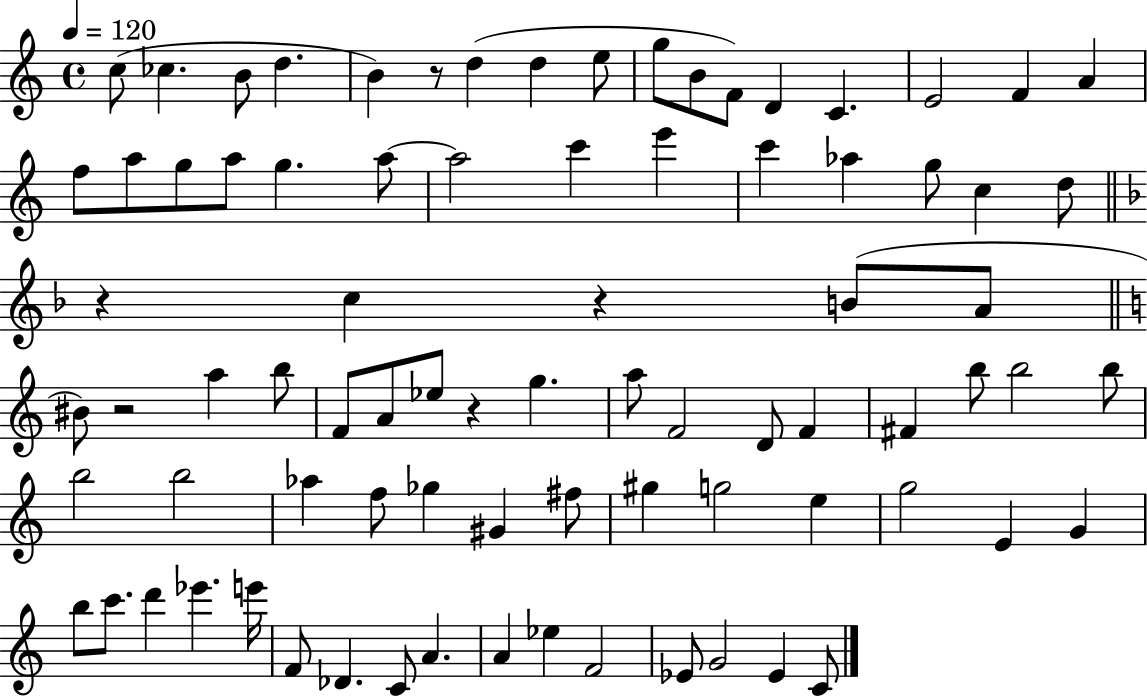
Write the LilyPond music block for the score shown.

{
  \clef treble
  \time 4/4
  \defaultTimeSignature
  \key c \major
  \tempo 4 = 120
  c''8( ces''4. b'8 d''4. | b'4) r8 d''4( d''4 e''8 | g''8 b'8 f'8) d'4 c'4. | e'2 f'4 a'4 | \break f''8 a''8 g''8 a''8 g''4. a''8~ | a''2 c'''4 e'''4 | c'''4 aes''4 g''8 c''4 d''8 | \bar "||" \break \key d \minor r4 c''4 r4 b'8( a'8 | \bar "||" \break \key c \major bis'8) r2 a''4 b''8 | f'8 a'8 ees''8 r4 g''4. | a''8 f'2 d'8 f'4 | fis'4 b''8 b''2 b''8 | \break b''2 b''2 | aes''4 f''8 ges''4 gis'4 fis''8 | gis''4 g''2 e''4 | g''2 e'4 g'4 | \break b''8 c'''8. d'''4 ees'''4. e'''16 | f'8 des'4. c'8 a'4. | a'4 ees''4 f'2 | ees'8 g'2 ees'4 c'8 | \break \bar "|."
}